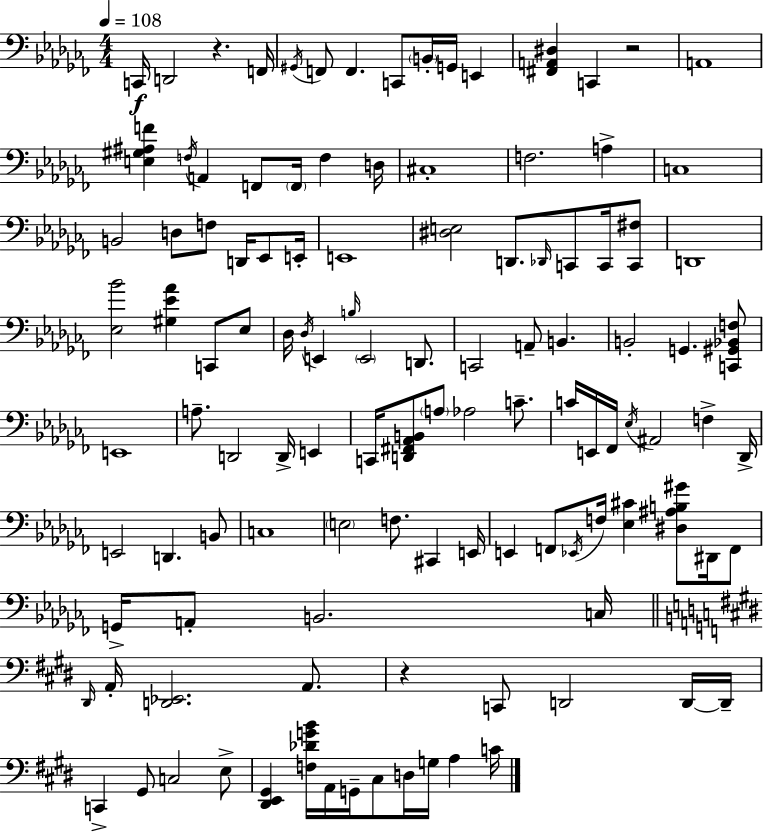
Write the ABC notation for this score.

X:1
T:
M:4/4
L:1/8
Q:1/4=108
K:Abm clef=bass
!f!=C,,/2 =D,,4 z3 =F,,/2 | {/^G,,/2} =F,, =F,,3 =C,, .=B,,/2 =G,,/2 =E,,2 | [^F,,=A,,^D,]2 =C,,2 z4 | =A,,8 |
[=E,^G,^A,=F]2 {/=F,/2} =A,,2 =F,, =F,,/2 =F,2 =D,/2 | .^C,8 | =F,6 !accent!=A,2 | =C,8 |
=B,,4 =D, =F, =D,,/2 E,, .=E,,/2 | =E,,8 | [^D,=E,]4 =D,,3/2 {_D,,/2} =C,, =C,,/2 [=C,,^F,] | =D,,8 |
[E,B]4 [^G,EA]2 =C,, E, | D,/2 {/D,/2} =E,,2 {=B,/2} =E,,4 =D,,3/2 | =C,,4 !tenuto!=A,, =B,,3 | .=B,,4 =G,,3 [=C,,^G,,_B,,=F,] |
=E,,8 | !tenuto!=A,3/2 =D,,4 !accent!=D,,/2 =E,,2 | =C,,/2 [=D,,^F,,A,,=B,,] =A, _A,4 !tenuto!=C3/2 | =C/2 =E,,/2 F,,/2 {/_E,/2} ^A,,4 !accent!=F,2 !accent!D,,/2 |
=E,,4 =D,,3 =B,, | =C,8 | =E,4 =F,3/2 ^C,,2 =E,,/2 | =E,,2 =F,, {/_E,,/2} =F,/2 [_E,^C]2 [^D,^A,=B,^G] ^D,,/2 =F,, |
!accent!=G,,/2 .=A,, =B,,6 =C,/2 ||
K:E clef=bass
{D,,/2} .A,,/2 [=D,,_E,,]6 A,,3/2 | z2 =C,, =D,,4 =D,,/2- !tenuto!=D,,/2 | !accent!=C,,2 G,, =C,4 !accent!E, | [D,,E,,G,,]2 [=F,_D=GB]/2 A,,/2 !tenuto!=G,,/2 C, =D,/2 =G,/2 A,2 =C/2 |]